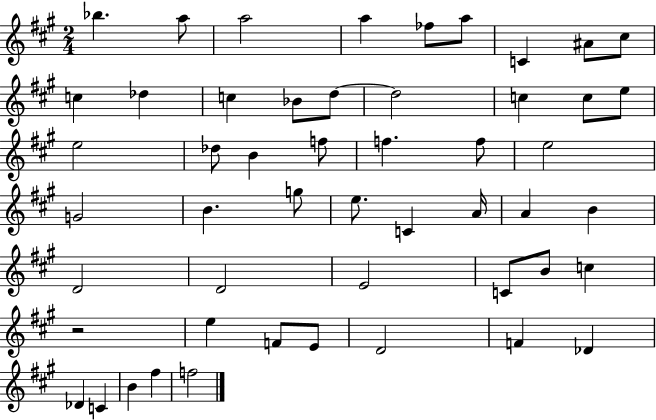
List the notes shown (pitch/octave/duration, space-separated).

Bb5/q. A5/e A5/h A5/q Fb5/e A5/e C4/q A#4/e C#5/e C5/q Db5/q C5/q Bb4/e D5/e D5/h C5/q C5/e E5/e E5/h Db5/e B4/q F5/e F5/q. F5/e E5/h G4/h B4/q. G5/e E5/e. C4/q A4/s A4/q B4/q D4/h D4/h E4/h C4/e B4/e C5/q R/h E5/q F4/e E4/e D4/h F4/q Db4/q Db4/q C4/q B4/q F#5/q F5/h